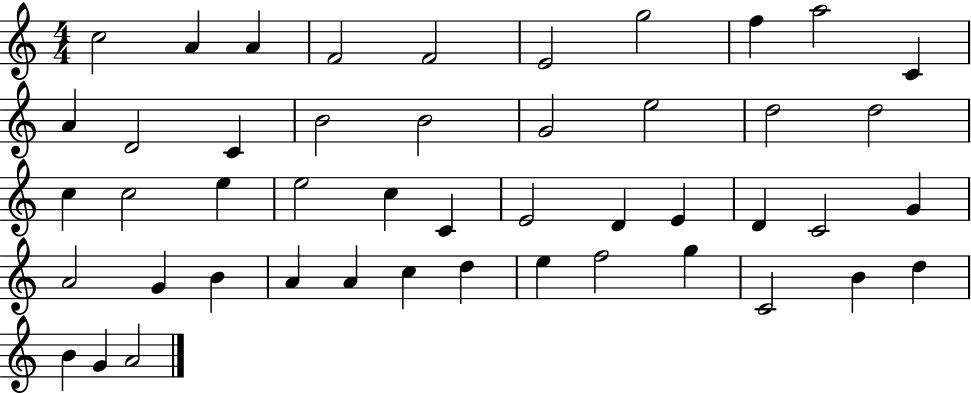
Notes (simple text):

C5/h A4/q A4/q F4/h F4/h E4/h G5/h F5/q A5/h C4/q A4/q D4/h C4/q B4/h B4/h G4/h E5/h D5/h D5/h C5/q C5/h E5/q E5/h C5/q C4/q E4/h D4/q E4/q D4/q C4/h G4/q A4/h G4/q B4/q A4/q A4/q C5/q D5/q E5/q F5/h G5/q C4/h B4/q D5/q B4/q G4/q A4/h